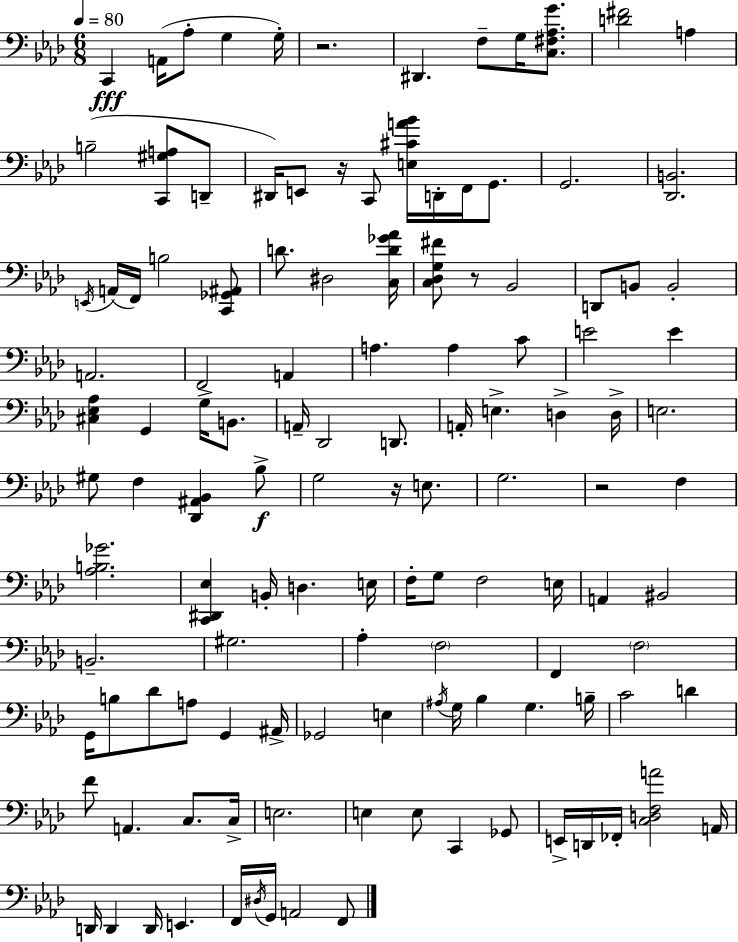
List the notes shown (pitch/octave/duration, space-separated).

C2/q A2/s Ab3/e G3/q G3/s R/h. D#2/q. F3/e G3/s [C3,F#3,Ab3,G4]/e. [D4,F#4]/h A3/q B3/h [C2,G#3,A3]/e D2/e D#2/s E2/e R/s C2/e [E3,C#4,A4,Bb4]/s D2/s F2/s G2/e. G2/h. [Db2,B2]/h. {E2/s} A2/s F2/s B3/h [C2,Gb2,A#2]/e D4/e. D#3/h [C3,D4,Gb4,Ab4]/s [C3,Db3,G3,F#4]/e R/e Bb2/h D2/e B2/e B2/h A2/h. F2/h A2/q A3/q. A3/q C4/e E4/h E4/q [C#3,Eb3,Ab3]/q G2/q G3/s B2/e. A2/s Db2/h D2/e. A2/s E3/q. D3/q D3/s E3/h. G#3/e F3/q [Db2,A#2,Bb2]/q Bb3/e G3/h R/s E3/e. G3/h. R/h F3/q [Ab3,B3,Gb4]/h. [C2,D#2,Eb3]/q B2/s D3/q. E3/s F3/s G3/e F3/h E3/s A2/q B#2/h B2/h. G#3/h. Ab3/q F3/h F2/q F3/h G2/s B3/e Db4/e A3/e G2/q A#2/s Gb2/h E3/q {A#3/s} G3/s Bb3/q G3/q. B3/s C4/h D4/q F4/e A2/q. C3/e. C3/s E3/h. E3/q E3/e C2/q Gb2/e E2/s D2/s Fb2/s [C3,D3,F3,A4]/h A2/s D2/s D2/q D2/s E2/q. F2/s {D#3/s} G2/s A2/h F2/e